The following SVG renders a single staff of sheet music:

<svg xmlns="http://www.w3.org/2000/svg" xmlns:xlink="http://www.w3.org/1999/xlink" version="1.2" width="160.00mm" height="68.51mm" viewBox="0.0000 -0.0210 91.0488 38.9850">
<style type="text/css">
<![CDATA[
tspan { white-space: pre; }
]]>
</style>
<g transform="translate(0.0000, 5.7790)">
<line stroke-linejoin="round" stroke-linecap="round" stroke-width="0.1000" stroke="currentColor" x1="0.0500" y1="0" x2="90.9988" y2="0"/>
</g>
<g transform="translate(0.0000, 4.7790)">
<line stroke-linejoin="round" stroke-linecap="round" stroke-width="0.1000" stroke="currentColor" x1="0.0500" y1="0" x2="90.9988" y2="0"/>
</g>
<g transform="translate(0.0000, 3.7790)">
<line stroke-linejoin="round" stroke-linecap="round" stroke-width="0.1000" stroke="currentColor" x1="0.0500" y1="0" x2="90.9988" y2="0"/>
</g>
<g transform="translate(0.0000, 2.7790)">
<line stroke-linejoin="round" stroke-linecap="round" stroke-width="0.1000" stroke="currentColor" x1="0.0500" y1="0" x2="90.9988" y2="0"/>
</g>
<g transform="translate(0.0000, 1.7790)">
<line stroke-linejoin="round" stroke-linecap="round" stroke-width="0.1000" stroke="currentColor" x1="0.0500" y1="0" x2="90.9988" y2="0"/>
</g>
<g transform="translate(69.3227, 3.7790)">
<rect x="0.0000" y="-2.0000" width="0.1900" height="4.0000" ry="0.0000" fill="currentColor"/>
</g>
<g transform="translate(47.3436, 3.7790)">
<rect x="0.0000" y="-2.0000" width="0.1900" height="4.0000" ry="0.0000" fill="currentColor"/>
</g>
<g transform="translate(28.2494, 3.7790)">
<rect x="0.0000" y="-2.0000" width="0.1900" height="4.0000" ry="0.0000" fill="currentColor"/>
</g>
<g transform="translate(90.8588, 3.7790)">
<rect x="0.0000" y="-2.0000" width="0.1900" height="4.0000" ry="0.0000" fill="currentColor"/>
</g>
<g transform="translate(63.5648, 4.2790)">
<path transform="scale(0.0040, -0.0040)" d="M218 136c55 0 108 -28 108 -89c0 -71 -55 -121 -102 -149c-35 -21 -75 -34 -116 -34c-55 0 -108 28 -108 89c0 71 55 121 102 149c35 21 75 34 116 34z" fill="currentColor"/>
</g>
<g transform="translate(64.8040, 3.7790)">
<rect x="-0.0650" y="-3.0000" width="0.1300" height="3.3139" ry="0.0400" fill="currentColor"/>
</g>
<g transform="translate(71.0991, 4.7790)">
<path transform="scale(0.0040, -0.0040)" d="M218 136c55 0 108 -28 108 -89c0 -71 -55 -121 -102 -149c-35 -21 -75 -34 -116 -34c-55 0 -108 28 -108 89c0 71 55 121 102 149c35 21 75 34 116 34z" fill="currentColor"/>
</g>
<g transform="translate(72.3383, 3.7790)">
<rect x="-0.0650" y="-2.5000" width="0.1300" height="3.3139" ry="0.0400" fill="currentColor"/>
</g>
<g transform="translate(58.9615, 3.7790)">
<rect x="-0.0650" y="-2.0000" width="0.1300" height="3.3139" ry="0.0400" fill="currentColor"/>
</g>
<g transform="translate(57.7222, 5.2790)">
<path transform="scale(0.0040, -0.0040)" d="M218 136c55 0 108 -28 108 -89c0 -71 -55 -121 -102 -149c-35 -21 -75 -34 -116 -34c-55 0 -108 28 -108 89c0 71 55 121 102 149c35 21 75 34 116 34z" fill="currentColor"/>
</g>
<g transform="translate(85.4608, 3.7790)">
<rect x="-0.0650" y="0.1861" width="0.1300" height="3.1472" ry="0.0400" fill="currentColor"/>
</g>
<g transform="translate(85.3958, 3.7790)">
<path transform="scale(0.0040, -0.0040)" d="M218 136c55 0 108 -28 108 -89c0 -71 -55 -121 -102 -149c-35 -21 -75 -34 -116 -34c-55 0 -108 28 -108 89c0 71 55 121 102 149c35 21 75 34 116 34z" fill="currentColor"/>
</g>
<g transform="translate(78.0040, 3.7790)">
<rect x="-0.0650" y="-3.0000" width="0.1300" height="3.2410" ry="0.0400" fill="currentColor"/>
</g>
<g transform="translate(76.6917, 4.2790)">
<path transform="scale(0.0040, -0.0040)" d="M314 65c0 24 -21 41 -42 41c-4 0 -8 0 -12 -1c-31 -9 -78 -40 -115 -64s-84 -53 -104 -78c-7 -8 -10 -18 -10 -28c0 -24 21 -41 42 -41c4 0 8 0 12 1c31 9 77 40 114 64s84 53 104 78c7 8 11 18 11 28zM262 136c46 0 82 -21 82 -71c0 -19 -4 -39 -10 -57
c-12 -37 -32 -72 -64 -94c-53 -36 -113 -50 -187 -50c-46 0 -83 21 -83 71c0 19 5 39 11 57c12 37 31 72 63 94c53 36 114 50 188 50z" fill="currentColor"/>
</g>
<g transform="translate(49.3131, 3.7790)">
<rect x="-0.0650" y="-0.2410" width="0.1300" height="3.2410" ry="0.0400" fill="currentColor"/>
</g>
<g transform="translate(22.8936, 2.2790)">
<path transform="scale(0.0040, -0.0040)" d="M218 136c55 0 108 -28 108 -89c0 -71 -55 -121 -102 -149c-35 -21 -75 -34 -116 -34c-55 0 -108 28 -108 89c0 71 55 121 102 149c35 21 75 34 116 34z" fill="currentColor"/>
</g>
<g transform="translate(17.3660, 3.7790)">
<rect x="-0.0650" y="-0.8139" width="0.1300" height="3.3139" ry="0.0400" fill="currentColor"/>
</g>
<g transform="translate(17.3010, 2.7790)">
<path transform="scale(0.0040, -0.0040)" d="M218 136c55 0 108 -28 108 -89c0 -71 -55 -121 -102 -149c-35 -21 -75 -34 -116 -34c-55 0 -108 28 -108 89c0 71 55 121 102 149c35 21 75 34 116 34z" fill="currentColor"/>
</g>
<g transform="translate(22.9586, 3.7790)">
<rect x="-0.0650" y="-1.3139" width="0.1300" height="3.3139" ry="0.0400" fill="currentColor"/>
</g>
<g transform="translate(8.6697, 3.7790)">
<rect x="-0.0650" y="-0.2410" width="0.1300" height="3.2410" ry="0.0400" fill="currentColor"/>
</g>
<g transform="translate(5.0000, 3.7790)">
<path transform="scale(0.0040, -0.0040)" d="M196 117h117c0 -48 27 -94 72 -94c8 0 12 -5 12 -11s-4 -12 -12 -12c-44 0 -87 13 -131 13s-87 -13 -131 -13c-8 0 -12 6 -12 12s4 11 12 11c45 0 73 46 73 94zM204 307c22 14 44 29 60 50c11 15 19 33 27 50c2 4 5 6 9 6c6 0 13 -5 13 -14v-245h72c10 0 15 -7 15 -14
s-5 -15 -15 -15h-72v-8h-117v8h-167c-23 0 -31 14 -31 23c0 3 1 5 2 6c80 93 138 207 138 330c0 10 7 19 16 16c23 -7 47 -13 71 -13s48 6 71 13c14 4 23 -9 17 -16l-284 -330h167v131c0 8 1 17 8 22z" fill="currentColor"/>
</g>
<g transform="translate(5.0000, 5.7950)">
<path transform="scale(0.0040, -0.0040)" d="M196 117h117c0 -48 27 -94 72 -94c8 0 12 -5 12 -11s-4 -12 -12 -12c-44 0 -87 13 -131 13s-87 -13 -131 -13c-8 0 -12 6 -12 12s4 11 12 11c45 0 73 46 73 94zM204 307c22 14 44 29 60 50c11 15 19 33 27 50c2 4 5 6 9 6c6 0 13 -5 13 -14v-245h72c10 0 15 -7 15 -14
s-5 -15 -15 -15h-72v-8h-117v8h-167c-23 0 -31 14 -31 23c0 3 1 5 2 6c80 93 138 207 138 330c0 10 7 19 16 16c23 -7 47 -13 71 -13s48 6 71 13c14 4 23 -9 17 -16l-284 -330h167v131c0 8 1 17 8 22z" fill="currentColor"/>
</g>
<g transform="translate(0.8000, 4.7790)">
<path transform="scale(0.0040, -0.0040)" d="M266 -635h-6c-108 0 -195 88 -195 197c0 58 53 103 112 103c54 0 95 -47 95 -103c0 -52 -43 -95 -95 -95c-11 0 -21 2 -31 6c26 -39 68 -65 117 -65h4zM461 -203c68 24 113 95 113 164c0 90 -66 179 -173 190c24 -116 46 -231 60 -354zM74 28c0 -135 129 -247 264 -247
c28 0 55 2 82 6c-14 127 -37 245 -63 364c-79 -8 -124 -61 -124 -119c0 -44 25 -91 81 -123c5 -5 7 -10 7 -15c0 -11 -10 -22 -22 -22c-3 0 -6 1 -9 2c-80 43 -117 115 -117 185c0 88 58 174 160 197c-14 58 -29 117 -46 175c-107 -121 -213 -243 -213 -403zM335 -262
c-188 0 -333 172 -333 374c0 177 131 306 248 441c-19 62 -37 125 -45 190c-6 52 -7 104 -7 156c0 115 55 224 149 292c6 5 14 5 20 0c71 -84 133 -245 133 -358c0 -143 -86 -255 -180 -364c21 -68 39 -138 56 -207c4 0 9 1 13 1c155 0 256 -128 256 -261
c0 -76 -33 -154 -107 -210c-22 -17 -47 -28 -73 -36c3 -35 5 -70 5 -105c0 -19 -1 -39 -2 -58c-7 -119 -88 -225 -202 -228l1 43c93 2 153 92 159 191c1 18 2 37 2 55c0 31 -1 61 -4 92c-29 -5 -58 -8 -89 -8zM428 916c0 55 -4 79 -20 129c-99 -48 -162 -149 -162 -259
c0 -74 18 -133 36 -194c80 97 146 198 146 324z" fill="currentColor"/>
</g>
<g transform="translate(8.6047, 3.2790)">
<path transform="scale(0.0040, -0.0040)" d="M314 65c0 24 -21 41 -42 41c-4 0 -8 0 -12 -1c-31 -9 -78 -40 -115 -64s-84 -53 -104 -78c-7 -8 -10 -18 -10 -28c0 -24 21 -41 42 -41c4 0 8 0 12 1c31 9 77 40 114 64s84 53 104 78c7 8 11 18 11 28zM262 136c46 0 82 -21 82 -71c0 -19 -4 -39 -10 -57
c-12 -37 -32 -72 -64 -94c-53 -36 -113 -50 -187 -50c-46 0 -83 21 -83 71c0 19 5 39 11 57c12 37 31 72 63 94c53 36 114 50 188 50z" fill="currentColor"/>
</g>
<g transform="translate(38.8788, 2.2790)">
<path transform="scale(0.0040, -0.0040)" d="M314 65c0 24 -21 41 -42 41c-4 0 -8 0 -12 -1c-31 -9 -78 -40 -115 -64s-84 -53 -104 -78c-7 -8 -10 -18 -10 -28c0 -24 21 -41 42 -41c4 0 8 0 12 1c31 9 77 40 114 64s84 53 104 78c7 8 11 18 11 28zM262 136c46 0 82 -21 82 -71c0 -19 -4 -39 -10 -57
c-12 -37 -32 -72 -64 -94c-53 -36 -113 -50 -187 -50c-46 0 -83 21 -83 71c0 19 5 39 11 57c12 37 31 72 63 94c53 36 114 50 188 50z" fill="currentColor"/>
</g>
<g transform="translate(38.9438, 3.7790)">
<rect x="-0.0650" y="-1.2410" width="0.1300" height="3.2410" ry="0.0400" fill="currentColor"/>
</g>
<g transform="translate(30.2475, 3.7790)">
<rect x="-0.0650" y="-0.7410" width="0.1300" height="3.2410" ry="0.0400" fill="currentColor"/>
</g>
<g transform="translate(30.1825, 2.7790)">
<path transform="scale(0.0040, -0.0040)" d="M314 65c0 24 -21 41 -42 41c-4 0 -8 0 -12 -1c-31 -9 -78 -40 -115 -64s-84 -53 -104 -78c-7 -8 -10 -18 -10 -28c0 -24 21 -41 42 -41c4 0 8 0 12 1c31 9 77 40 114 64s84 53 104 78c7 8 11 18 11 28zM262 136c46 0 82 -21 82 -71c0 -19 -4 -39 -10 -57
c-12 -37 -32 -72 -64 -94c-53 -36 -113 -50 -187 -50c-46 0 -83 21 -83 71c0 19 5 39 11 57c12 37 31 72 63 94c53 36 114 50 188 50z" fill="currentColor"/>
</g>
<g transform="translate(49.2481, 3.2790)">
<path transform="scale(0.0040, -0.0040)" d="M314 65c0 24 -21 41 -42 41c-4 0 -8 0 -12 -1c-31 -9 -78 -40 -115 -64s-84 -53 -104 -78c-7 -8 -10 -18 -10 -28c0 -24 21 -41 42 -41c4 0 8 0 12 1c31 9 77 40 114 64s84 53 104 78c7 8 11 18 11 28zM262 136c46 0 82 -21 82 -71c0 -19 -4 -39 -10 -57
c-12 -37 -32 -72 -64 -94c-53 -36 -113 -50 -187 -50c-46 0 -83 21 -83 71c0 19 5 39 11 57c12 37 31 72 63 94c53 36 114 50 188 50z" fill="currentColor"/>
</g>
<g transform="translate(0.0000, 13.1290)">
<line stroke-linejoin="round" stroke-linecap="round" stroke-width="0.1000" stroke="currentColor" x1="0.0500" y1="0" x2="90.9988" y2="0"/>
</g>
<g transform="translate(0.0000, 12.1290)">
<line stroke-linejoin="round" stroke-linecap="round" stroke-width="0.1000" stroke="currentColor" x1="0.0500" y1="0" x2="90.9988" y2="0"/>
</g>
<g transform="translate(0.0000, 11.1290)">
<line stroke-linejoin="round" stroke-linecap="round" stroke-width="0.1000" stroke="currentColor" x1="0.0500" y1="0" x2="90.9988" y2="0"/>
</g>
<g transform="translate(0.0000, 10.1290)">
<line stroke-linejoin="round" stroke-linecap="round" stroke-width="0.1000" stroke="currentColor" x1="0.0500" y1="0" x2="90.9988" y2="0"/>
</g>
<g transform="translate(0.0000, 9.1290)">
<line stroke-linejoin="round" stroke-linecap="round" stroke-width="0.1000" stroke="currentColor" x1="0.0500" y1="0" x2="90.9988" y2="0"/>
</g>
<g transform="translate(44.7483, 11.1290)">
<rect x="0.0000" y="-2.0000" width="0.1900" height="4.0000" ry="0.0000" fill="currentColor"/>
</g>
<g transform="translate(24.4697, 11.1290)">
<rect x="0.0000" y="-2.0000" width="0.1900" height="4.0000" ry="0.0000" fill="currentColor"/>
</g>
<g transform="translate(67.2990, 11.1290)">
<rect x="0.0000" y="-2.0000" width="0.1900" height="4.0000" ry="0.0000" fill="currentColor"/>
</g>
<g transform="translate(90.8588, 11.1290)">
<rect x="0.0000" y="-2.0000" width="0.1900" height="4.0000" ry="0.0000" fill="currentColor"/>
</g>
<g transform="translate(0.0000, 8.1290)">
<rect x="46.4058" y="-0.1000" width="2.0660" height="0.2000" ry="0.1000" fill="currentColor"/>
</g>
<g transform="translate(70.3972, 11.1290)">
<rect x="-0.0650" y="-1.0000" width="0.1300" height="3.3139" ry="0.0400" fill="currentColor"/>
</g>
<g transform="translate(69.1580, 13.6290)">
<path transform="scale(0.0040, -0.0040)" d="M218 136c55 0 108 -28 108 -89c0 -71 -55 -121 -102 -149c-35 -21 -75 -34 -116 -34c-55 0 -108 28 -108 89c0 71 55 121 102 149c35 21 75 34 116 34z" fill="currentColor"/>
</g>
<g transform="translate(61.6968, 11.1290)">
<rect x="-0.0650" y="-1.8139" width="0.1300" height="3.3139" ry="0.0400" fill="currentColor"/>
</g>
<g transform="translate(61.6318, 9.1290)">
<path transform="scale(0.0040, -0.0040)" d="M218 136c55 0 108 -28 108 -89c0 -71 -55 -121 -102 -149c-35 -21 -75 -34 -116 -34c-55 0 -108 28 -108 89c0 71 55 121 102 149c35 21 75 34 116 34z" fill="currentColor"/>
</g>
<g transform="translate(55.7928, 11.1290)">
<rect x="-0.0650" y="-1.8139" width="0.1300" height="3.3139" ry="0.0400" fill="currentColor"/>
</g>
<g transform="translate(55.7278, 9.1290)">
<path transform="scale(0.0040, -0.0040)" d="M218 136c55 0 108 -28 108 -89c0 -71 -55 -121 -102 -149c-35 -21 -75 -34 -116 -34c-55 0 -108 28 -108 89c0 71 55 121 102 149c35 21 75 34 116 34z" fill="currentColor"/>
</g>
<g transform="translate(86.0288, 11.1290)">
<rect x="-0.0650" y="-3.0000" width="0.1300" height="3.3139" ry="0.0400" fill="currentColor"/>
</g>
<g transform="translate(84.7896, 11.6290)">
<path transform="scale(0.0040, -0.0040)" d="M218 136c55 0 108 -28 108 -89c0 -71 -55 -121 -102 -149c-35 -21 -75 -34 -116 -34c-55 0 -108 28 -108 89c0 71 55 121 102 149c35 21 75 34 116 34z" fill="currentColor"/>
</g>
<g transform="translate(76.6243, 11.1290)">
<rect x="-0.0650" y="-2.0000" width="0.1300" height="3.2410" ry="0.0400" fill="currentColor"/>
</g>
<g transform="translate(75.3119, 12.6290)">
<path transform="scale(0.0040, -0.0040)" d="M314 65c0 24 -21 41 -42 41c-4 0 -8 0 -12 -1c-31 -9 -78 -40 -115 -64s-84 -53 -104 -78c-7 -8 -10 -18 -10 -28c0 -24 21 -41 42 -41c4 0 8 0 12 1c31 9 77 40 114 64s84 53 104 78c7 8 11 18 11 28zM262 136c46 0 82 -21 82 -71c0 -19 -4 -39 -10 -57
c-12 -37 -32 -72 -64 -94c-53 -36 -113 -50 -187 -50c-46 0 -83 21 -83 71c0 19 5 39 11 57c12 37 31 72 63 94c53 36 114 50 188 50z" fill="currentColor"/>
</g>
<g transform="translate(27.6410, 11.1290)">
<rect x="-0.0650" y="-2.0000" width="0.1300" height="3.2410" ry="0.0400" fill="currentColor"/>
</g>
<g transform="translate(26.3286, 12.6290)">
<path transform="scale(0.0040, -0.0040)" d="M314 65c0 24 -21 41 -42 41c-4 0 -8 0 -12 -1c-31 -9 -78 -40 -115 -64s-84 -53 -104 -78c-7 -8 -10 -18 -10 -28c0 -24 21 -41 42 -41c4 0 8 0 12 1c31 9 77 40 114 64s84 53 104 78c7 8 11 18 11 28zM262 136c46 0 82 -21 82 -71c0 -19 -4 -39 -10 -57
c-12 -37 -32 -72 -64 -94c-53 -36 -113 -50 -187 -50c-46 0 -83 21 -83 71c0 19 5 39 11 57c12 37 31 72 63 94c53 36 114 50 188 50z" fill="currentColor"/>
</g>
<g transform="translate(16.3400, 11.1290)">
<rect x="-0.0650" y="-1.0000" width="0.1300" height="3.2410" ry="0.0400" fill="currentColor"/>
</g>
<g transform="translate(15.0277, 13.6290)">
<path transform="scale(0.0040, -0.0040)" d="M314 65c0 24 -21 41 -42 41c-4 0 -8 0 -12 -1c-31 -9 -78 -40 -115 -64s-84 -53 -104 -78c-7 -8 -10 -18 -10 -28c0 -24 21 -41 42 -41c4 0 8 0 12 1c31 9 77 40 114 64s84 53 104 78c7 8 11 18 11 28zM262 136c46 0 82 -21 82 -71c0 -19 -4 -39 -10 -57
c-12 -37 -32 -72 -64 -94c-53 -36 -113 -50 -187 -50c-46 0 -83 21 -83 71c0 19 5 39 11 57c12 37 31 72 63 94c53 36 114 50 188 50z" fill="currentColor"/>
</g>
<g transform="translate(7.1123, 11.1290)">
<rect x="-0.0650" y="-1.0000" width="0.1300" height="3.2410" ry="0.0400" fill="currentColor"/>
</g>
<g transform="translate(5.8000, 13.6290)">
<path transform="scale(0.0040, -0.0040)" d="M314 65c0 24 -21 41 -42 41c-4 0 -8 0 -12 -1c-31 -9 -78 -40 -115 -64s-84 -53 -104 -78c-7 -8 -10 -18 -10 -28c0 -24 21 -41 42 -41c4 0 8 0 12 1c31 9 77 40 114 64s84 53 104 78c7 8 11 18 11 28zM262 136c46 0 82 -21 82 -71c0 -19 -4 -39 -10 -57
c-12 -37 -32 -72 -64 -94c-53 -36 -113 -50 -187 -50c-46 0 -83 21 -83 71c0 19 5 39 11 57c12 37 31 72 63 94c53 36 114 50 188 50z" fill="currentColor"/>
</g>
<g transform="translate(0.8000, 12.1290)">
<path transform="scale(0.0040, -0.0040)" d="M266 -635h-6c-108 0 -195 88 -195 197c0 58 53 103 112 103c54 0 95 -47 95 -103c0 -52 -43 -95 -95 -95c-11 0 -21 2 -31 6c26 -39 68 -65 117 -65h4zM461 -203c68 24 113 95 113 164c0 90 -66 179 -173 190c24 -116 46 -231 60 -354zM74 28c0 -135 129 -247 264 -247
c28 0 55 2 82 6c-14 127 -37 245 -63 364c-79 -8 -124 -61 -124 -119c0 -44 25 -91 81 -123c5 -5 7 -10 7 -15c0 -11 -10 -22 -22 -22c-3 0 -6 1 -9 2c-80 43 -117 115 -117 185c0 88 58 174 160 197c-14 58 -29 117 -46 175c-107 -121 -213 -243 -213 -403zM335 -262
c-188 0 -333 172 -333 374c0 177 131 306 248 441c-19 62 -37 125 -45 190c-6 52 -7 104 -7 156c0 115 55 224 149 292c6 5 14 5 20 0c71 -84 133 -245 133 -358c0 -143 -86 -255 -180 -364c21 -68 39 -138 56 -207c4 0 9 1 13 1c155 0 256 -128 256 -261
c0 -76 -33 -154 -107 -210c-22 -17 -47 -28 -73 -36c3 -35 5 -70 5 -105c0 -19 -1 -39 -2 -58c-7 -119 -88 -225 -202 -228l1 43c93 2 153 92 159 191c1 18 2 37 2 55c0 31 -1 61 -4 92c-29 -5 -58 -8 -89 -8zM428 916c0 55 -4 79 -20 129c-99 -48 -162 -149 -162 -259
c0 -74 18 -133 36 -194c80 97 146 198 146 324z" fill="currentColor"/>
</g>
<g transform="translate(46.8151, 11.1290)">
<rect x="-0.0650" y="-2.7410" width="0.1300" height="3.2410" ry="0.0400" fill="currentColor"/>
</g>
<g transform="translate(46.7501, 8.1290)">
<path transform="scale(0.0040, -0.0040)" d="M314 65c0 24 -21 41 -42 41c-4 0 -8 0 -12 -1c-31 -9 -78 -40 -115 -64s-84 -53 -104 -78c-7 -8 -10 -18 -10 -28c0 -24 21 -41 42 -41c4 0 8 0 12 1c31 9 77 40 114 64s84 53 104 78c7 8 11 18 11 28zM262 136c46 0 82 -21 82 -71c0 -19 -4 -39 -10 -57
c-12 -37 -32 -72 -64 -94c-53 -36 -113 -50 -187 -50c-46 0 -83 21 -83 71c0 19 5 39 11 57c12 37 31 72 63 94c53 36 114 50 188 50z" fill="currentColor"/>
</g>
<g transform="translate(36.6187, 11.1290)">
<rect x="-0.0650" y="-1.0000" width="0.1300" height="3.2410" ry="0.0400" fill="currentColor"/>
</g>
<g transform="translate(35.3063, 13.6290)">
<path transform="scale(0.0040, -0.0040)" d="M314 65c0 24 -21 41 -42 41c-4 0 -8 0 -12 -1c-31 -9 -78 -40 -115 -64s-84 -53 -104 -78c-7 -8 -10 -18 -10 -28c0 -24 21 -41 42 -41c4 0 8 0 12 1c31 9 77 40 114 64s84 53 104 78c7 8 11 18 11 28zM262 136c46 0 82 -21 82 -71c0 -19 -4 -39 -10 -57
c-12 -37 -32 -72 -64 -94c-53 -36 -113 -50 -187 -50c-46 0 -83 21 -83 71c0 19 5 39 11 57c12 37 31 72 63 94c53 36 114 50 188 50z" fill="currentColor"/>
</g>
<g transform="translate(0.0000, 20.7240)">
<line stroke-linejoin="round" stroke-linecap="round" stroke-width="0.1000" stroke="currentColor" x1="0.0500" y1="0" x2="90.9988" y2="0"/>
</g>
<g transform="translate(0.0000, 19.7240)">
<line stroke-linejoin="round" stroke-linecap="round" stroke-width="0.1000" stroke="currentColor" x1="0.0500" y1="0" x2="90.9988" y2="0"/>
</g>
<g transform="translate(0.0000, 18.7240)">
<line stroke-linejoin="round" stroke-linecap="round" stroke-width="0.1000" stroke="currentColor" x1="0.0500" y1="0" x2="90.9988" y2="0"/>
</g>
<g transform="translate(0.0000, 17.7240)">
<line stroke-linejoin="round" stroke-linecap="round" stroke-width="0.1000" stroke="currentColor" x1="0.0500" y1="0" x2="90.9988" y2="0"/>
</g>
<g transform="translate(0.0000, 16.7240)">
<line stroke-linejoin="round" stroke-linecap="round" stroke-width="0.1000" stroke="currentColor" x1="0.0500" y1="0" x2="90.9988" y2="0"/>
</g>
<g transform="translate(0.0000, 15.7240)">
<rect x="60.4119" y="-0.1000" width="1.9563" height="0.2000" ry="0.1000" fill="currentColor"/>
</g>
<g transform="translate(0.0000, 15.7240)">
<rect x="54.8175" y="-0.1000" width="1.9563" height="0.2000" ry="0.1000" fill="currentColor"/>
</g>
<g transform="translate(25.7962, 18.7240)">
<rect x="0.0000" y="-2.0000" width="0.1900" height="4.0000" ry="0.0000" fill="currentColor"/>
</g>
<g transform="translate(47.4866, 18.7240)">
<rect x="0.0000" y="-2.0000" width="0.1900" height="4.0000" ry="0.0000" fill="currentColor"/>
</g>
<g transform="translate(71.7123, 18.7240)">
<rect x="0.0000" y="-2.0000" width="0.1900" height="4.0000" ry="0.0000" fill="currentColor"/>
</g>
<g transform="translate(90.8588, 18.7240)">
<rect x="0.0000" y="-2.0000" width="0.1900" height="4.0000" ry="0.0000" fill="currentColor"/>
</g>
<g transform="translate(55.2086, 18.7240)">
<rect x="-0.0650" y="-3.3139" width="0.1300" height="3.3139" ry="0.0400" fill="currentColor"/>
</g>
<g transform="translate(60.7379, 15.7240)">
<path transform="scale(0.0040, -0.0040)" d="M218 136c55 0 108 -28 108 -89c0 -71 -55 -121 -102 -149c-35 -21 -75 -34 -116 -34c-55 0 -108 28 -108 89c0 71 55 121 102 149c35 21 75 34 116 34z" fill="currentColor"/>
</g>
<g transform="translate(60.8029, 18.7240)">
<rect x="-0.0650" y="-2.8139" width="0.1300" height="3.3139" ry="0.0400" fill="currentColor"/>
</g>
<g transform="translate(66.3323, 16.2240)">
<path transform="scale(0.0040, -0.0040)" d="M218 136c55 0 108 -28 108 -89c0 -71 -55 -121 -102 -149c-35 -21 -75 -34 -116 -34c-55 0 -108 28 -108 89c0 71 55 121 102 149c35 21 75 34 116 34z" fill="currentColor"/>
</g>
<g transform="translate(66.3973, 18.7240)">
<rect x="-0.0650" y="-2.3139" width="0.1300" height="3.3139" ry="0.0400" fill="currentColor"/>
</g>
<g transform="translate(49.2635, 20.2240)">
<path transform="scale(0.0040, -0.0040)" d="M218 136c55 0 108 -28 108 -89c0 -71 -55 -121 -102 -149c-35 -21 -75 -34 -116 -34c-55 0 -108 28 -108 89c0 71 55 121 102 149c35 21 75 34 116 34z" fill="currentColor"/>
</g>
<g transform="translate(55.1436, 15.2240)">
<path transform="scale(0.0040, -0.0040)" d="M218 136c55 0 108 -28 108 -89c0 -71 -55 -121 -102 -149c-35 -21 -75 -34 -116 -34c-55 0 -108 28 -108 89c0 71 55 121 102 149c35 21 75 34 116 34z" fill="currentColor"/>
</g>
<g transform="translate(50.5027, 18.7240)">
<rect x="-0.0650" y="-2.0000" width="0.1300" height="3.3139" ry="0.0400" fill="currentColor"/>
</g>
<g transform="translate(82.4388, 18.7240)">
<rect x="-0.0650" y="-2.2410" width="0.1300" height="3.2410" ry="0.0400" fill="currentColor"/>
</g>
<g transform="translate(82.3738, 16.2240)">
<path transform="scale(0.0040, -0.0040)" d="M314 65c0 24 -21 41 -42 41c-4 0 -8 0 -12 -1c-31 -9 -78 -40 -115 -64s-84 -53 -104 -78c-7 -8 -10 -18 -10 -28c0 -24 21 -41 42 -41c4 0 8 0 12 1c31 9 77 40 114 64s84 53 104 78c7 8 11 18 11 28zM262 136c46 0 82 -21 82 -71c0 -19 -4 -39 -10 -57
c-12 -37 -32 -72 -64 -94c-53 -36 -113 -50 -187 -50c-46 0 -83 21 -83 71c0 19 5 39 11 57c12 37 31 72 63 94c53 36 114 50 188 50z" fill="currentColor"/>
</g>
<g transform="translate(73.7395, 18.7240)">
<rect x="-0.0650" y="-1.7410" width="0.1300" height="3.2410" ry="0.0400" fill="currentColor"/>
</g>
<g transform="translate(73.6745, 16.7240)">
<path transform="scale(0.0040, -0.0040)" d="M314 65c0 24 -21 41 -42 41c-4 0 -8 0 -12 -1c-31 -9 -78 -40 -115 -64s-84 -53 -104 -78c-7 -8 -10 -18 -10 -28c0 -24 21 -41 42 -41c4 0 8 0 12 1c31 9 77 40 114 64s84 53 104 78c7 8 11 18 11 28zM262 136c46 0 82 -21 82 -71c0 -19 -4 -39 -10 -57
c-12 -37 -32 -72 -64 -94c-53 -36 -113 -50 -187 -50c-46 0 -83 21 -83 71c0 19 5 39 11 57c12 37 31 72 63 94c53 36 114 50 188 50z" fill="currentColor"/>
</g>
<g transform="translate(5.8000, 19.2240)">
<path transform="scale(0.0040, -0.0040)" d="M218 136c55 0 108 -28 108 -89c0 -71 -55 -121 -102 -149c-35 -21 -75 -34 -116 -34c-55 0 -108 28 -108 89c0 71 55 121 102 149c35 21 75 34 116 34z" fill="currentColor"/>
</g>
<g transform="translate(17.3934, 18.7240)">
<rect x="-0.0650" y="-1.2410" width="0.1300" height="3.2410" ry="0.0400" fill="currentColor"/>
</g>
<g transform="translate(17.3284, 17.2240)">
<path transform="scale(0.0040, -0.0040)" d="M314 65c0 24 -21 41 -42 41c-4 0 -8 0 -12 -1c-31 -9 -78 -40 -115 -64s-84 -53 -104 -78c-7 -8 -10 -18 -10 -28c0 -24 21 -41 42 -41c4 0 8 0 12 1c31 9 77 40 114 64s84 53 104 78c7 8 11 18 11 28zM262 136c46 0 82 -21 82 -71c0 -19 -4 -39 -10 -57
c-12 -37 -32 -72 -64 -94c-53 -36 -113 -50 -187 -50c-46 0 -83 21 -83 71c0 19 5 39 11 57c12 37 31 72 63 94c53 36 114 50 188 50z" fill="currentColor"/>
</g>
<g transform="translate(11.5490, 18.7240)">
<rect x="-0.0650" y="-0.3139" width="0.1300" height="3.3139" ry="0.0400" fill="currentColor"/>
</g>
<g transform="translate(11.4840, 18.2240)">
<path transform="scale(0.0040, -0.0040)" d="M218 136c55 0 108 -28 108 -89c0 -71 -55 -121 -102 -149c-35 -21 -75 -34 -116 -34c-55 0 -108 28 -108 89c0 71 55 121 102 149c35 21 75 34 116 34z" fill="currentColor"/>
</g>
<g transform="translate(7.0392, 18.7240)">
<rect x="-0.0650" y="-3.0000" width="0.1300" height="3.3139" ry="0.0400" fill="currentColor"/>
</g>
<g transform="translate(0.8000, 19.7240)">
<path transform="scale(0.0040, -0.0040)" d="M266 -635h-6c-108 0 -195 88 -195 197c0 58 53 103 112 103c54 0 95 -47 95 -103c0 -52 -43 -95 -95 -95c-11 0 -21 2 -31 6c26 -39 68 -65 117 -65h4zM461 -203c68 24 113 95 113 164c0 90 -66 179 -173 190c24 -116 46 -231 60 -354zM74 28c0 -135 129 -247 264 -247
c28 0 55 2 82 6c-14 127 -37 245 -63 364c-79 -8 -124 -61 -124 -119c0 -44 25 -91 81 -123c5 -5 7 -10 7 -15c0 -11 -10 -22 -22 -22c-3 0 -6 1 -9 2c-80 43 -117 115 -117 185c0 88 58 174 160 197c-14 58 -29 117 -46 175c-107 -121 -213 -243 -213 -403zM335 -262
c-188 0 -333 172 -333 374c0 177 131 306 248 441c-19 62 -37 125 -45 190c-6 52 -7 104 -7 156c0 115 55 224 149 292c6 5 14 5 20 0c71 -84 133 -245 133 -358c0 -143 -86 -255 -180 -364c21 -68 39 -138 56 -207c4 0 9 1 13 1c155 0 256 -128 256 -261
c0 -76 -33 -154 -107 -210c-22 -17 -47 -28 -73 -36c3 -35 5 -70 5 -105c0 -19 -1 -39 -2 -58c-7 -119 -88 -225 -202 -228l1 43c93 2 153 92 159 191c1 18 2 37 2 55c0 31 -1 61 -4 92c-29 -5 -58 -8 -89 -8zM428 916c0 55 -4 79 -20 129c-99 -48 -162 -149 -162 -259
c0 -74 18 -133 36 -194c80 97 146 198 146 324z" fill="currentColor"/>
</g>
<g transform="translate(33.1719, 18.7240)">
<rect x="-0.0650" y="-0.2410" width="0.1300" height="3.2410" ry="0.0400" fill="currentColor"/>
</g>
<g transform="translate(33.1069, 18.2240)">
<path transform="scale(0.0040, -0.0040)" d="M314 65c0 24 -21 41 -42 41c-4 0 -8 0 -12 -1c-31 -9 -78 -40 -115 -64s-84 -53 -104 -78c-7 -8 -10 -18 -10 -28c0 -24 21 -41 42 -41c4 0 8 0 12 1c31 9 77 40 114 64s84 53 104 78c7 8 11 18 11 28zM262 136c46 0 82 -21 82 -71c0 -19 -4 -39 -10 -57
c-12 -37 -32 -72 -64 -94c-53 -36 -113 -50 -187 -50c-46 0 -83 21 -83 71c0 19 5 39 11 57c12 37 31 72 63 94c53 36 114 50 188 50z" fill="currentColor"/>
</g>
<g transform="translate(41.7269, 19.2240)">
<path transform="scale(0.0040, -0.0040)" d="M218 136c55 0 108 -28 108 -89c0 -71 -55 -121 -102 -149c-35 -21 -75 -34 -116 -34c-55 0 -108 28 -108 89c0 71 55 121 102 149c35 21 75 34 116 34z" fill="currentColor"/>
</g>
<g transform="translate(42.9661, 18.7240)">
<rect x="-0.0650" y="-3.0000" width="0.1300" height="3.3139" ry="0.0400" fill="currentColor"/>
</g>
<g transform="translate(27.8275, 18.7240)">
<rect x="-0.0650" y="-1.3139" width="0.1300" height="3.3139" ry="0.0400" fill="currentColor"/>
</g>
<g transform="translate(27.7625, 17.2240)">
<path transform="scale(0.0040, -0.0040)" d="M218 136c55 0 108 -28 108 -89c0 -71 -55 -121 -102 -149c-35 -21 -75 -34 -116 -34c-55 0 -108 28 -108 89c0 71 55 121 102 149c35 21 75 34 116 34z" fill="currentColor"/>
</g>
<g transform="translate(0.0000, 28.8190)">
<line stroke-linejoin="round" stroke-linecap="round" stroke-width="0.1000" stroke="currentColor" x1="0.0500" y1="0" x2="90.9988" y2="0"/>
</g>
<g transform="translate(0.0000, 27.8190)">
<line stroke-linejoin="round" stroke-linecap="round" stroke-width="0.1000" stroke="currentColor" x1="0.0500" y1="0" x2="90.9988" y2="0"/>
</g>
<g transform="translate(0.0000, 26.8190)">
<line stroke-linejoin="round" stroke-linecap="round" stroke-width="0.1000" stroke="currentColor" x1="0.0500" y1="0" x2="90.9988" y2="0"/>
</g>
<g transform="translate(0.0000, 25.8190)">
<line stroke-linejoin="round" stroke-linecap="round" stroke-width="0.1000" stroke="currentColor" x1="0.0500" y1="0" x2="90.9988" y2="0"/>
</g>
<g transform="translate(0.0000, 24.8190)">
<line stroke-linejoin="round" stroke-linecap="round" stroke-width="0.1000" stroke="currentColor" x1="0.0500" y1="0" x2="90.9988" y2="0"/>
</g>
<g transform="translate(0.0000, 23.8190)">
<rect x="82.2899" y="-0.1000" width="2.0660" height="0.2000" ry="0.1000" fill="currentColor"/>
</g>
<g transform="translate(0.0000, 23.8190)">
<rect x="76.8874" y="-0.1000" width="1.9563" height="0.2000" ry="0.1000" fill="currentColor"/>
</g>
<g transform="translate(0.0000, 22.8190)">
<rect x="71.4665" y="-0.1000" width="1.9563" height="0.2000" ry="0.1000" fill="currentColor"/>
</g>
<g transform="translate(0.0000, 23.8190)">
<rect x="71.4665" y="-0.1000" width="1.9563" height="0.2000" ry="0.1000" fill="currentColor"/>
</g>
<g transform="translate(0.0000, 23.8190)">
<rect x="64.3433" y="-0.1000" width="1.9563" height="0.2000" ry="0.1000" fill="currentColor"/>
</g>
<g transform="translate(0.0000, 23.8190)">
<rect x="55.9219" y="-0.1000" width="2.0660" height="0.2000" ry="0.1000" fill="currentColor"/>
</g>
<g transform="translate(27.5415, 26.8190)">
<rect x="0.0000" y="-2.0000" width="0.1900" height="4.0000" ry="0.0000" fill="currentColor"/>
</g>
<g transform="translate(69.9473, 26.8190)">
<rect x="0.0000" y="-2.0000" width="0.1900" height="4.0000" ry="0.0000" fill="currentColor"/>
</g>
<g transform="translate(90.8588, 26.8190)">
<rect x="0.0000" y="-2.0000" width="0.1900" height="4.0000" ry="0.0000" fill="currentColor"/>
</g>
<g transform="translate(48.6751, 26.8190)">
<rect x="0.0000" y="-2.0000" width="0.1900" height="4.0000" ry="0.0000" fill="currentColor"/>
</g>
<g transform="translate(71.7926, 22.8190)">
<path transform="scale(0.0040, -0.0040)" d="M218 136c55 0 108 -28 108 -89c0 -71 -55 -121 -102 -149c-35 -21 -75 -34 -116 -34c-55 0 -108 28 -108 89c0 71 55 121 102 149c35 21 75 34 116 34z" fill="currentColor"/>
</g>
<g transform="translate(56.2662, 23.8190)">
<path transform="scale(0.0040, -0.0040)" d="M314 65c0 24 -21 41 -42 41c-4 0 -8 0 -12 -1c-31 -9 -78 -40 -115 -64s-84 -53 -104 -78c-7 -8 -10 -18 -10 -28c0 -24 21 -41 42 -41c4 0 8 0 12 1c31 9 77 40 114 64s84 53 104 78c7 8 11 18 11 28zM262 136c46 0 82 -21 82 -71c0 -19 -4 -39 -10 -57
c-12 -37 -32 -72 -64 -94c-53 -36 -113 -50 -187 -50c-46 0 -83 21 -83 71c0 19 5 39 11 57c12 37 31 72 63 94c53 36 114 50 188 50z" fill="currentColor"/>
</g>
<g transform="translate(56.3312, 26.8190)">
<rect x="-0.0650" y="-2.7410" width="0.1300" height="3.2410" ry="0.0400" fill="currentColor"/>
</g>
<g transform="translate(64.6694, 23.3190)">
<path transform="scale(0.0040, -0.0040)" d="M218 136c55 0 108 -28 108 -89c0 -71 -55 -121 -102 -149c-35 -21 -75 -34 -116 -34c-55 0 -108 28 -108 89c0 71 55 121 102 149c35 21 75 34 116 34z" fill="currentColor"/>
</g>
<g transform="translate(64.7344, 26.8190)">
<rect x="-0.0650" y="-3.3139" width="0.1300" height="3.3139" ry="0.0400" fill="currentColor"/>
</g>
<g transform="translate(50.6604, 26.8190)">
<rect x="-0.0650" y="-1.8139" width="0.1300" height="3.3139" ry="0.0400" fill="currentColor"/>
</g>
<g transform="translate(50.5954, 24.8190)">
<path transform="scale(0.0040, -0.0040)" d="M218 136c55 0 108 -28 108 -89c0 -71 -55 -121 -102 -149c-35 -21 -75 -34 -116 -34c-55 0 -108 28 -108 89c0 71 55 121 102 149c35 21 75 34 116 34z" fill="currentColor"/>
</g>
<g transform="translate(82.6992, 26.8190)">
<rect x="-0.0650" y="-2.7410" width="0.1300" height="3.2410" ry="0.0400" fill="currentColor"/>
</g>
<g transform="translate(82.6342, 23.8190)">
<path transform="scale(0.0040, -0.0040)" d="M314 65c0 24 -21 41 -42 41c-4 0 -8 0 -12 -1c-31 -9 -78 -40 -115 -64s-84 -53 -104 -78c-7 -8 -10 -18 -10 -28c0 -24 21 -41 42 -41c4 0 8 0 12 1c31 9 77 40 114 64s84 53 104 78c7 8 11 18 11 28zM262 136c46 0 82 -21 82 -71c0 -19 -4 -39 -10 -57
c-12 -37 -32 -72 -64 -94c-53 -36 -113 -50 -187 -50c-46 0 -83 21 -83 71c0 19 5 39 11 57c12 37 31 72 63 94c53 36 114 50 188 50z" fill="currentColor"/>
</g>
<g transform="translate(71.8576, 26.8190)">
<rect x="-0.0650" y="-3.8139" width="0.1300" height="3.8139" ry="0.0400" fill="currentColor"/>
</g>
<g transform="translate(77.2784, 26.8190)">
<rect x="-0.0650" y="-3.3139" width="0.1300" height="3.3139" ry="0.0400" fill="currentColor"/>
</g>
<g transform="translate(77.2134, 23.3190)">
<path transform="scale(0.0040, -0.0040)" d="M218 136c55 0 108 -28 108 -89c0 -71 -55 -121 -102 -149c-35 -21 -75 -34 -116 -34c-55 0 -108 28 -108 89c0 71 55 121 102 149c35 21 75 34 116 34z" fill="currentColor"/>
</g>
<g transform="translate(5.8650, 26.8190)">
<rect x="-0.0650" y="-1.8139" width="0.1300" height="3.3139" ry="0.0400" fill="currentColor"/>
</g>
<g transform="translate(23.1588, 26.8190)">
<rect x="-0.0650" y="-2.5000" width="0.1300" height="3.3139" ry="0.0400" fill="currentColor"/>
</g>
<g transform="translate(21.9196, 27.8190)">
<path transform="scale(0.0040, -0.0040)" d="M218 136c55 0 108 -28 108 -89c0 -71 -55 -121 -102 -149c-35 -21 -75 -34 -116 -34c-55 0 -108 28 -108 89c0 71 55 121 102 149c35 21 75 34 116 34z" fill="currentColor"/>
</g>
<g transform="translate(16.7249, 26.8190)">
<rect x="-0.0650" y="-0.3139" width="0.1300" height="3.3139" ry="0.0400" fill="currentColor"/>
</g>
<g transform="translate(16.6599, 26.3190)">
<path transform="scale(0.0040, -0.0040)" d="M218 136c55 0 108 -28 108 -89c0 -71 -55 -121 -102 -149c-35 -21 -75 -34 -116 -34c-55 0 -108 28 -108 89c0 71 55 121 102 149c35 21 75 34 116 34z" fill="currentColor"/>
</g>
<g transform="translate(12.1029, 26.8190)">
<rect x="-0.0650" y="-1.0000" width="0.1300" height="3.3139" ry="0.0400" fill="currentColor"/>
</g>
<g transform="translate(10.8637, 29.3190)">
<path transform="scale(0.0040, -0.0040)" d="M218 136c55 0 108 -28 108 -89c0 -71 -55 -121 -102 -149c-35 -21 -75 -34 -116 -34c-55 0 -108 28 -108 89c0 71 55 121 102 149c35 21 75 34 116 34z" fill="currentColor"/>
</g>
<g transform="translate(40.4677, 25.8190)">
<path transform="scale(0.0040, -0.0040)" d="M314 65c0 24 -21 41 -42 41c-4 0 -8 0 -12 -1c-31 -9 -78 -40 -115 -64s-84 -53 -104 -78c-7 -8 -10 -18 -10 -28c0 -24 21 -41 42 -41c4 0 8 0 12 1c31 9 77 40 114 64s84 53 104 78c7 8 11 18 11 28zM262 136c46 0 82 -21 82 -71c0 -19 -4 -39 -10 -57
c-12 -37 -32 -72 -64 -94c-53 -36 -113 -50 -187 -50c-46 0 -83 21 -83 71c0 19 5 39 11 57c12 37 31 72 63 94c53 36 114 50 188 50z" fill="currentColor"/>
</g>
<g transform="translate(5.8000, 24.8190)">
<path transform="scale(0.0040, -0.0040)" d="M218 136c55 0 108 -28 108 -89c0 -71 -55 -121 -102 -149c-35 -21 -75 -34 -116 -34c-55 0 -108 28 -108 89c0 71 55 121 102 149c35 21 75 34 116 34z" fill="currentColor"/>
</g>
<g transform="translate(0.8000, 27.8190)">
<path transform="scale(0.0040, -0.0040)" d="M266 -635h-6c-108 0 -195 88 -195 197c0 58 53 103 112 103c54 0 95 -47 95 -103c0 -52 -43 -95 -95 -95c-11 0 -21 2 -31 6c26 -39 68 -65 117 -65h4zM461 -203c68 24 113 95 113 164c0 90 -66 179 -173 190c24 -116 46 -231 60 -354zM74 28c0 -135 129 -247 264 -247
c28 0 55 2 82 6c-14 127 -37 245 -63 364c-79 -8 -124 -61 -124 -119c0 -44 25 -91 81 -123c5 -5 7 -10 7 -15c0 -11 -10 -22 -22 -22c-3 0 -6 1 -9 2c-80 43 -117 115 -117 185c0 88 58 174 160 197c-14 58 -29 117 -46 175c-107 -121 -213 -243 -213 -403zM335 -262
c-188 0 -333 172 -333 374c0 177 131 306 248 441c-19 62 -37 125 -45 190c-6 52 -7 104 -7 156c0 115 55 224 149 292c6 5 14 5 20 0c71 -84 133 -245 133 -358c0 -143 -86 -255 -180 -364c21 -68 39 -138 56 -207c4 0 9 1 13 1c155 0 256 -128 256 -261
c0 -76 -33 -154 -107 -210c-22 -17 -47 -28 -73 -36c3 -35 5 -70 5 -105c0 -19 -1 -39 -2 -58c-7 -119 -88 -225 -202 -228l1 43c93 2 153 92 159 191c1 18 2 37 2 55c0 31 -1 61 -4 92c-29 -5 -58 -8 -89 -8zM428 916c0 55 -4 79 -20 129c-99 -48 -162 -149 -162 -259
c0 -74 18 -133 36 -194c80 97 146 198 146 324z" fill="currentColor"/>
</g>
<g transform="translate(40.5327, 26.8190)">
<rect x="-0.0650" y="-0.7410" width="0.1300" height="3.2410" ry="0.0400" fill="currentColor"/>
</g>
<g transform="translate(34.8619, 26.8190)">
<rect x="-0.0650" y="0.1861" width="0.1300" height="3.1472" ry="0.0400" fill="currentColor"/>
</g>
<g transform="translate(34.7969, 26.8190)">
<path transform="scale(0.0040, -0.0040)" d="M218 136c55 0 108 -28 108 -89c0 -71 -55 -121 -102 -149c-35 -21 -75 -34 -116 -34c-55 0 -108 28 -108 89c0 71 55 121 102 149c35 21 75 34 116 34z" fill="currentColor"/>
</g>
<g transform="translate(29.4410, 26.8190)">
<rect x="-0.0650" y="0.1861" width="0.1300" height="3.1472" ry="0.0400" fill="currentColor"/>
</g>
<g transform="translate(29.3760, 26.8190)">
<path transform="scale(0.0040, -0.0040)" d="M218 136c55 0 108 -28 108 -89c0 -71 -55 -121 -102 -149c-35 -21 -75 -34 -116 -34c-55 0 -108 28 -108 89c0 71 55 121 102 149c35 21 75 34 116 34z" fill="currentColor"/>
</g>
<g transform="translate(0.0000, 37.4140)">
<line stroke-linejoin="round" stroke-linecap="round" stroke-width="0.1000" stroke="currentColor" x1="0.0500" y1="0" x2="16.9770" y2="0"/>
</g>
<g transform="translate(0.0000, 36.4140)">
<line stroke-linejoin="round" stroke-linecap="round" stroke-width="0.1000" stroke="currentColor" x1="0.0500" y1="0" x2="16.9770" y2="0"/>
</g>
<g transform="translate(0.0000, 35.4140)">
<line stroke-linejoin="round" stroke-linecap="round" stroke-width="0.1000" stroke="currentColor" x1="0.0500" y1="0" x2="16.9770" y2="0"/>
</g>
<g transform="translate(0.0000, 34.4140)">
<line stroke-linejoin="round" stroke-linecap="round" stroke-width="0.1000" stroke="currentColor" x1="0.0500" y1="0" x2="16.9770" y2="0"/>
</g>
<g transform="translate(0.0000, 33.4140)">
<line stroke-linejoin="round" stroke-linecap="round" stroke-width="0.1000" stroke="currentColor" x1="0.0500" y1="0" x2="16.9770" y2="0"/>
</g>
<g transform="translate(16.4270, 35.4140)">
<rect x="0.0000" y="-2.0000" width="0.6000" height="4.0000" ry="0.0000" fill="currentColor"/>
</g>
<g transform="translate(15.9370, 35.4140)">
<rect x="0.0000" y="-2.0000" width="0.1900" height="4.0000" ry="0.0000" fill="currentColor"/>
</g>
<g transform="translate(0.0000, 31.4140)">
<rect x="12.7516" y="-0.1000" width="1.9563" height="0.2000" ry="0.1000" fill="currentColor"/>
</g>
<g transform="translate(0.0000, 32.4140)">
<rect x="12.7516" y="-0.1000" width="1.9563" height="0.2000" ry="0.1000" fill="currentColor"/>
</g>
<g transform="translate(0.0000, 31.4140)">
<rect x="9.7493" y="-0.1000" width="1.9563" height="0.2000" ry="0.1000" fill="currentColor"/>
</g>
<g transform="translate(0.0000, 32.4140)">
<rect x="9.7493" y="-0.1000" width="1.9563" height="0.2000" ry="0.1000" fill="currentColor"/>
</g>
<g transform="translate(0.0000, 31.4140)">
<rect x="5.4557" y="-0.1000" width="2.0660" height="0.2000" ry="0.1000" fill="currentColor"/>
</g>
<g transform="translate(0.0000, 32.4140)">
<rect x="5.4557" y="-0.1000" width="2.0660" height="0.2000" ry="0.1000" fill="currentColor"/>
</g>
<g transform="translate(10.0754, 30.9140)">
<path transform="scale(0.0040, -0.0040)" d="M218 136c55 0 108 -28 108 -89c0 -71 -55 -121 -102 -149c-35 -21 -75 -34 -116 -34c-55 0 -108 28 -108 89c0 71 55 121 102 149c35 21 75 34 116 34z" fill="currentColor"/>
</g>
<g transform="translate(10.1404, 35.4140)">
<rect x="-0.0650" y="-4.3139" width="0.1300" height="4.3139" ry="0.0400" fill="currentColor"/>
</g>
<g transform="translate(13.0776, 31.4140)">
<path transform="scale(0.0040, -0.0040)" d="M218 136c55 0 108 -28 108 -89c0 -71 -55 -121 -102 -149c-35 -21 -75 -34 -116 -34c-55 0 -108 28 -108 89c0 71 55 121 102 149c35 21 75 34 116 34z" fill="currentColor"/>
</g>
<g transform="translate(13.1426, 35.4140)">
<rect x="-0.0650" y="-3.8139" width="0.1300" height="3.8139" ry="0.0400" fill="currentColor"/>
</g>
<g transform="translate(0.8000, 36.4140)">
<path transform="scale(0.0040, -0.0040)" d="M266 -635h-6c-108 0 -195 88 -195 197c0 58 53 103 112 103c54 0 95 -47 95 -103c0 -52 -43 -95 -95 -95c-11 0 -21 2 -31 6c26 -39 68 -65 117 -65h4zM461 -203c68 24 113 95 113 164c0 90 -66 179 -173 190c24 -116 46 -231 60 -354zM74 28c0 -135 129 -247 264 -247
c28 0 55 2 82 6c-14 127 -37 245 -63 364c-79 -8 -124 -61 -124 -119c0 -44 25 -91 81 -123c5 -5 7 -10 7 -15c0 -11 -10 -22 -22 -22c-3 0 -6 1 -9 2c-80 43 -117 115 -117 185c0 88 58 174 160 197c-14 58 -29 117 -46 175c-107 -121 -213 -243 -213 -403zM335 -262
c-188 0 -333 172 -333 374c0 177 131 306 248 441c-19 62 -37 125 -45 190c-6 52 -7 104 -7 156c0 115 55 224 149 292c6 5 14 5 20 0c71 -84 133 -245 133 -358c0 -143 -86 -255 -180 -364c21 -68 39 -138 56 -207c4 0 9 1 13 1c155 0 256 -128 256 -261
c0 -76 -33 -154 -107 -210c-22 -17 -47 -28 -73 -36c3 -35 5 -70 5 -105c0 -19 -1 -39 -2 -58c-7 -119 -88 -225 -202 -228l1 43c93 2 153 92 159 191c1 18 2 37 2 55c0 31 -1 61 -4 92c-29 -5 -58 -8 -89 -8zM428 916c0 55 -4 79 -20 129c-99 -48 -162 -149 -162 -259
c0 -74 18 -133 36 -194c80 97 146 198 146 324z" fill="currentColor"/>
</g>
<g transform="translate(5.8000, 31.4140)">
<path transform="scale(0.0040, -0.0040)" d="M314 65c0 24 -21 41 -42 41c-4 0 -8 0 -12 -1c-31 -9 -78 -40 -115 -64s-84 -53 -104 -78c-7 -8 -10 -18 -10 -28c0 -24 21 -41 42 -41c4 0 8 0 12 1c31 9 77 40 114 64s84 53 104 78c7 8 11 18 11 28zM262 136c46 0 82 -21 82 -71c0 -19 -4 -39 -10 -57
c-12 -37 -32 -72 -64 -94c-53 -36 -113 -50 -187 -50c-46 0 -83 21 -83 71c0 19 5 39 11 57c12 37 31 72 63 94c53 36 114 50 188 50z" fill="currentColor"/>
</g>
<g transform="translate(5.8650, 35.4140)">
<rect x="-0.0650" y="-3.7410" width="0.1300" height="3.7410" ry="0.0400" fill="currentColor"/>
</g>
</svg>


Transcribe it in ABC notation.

X:1
T:
M:4/4
L:1/8
K:C
c4 d2 e2 | d4 e4 | c4 F2 A2 | G2 A4 B2 |
D4 D4 | F4 D4 | a4 f2 f2 | D2 F4 A2 |
A2 c2 e4 | e2 c4 A2 | F2 b2 a2 g2 | f4 g4 |
f2 D2 c2 G2 | B2 B2 d4 | f2 a4 b2 | c'2 b2 a4 |
c'4 d'2 c'2 |]